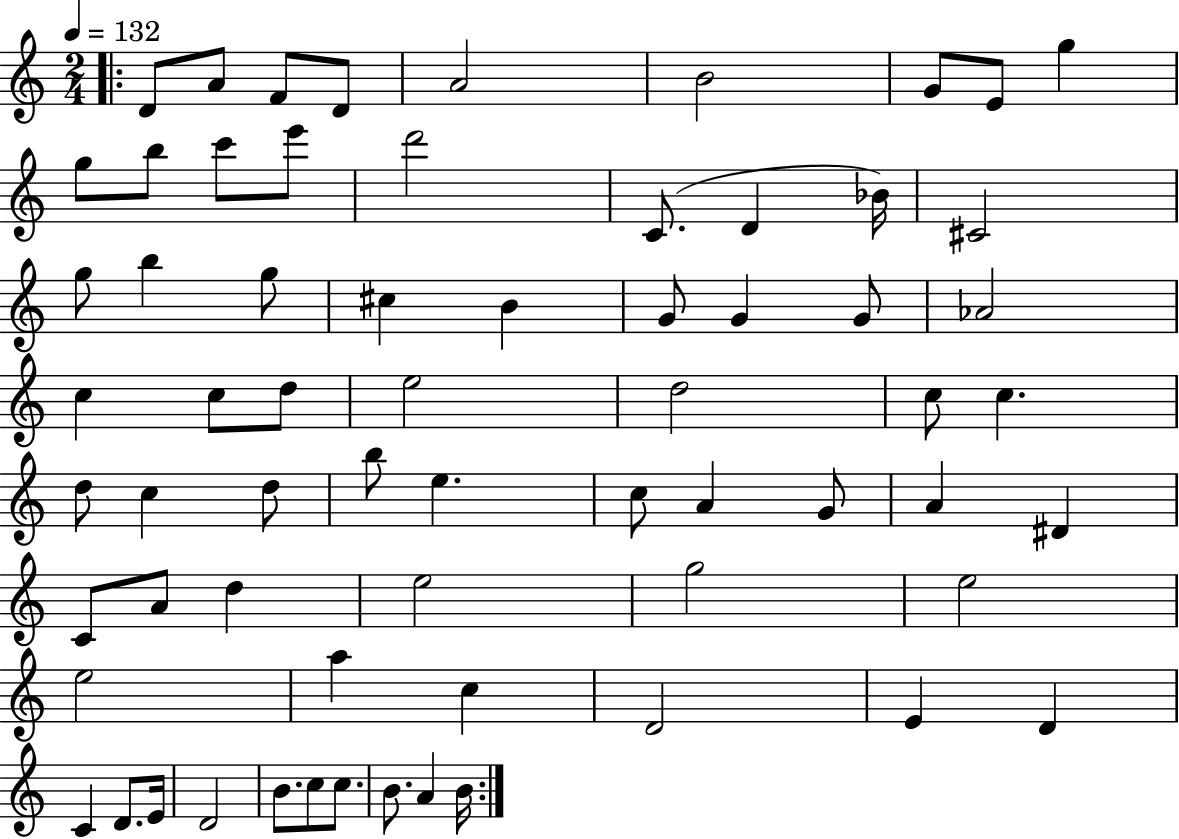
{
  \clef treble
  \numericTimeSignature
  \time 2/4
  \key c \major
  \tempo 4 = 132
  \repeat volta 2 { \bar ".|:" d'8 a'8 f'8 d'8 | a'2 | b'2 | g'8 e'8 g''4 | \break g''8 b''8 c'''8 e'''8 | d'''2 | c'8.( d'4 bes'16) | cis'2 | \break g''8 b''4 g''8 | cis''4 b'4 | g'8 g'4 g'8 | aes'2 | \break c''4 c''8 d''8 | e''2 | d''2 | c''8 c''4. | \break d''8 c''4 d''8 | b''8 e''4. | c''8 a'4 g'8 | a'4 dis'4 | \break c'8 a'8 d''4 | e''2 | g''2 | e''2 | \break e''2 | a''4 c''4 | d'2 | e'4 d'4 | \break c'4 d'8. e'16 | d'2 | b'8. c''8 c''8. | b'8. a'4 b'16 | \break }
}